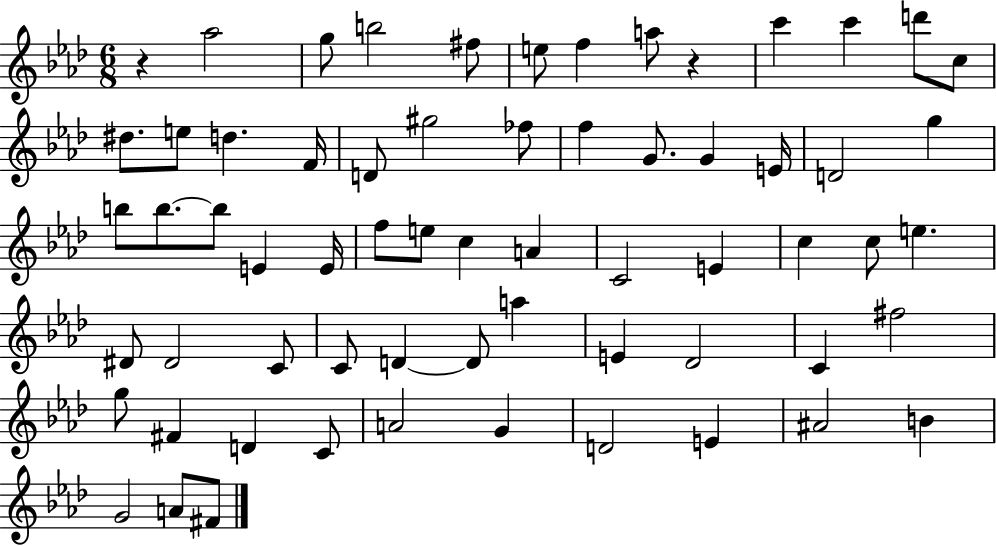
X:1
T:
M:6/8
L:1/8
K:Ab
z2 a4 | g =b4 ^f | =e f2 =a z2 | c'2 c'2 =d' c |
^d3/2 =e =d3 F/2 | =D ^g4 _f | f2 G3/2 G2 =E/2 | =D4 g2 |
=b =b3/2- =b =E2 =E/2 | f =e c2 =A2 | C4 =E2 | c2 c =e3 |
^D ^D4 C | C =D2- =D =a2 | =E2 D4 | C2 ^f4 |
g ^F2 =D2 C | =A4 G2 | =D4 =E2 | ^A4 =B2 |
G4 =A ^F |]